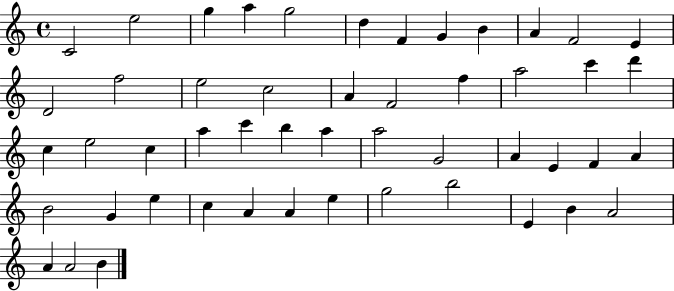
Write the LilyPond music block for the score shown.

{
  \clef treble
  \time 4/4
  \defaultTimeSignature
  \key c \major
  c'2 e''2 | g''4 a''4 g''2 | d''4 f'4 g'4 b'4 | a'4 f'2 e'4 | \break d'2 f''2 | e''2 c''2 | a'4 f'2 f''4 | a''2 c'''4 d'''4 | \break c''4 e''2 c''4 | a''4 c'''4 b''4 a''4 | a''2 g'2 | a'4 e'4 f'4 a'4 | \break b'2 g'4 e''4 | c''4 a'4 a'4 e''4 | g''2 b''2 | e'4 b'4 a'2 | \break a'4 a'2 b'4 | \bar "|."
}